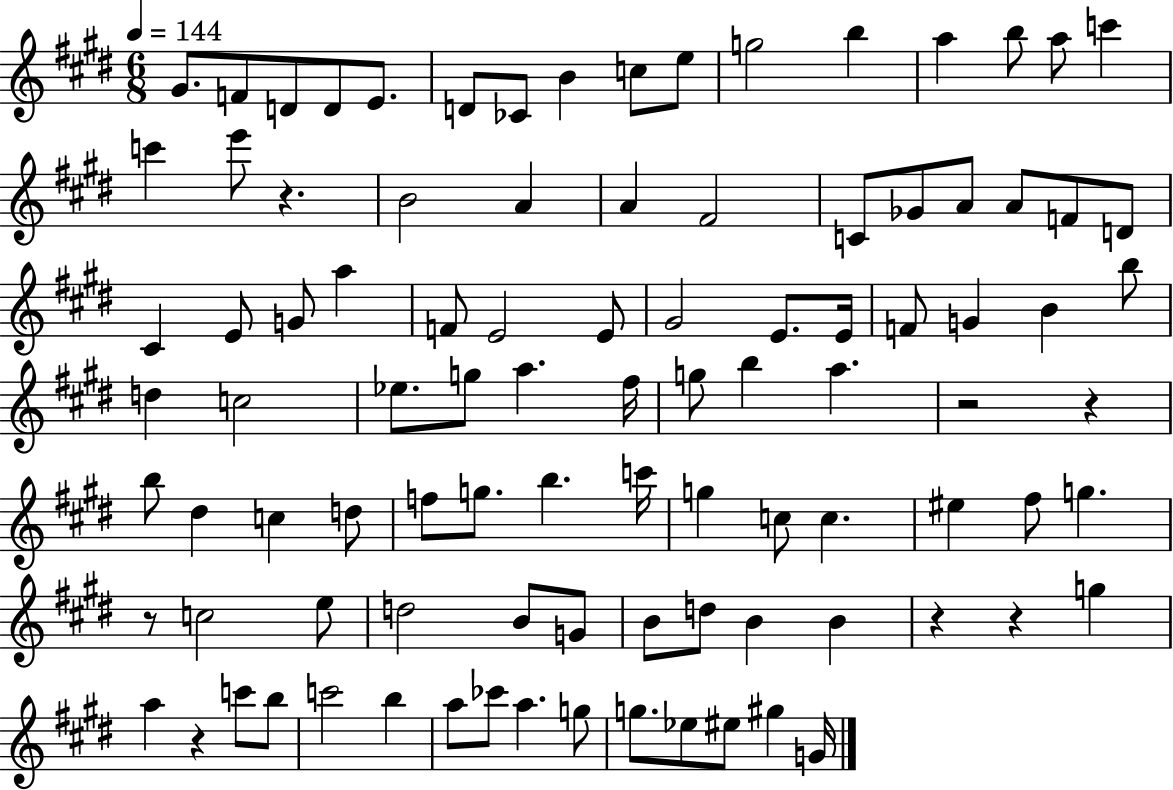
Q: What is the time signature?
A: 6/8